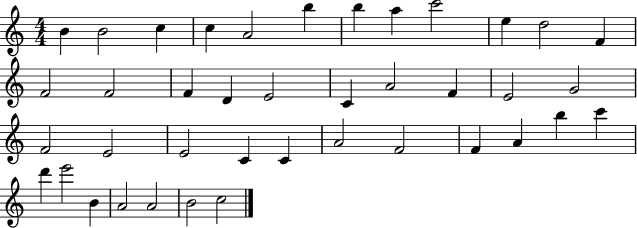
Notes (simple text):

B4/q B4/h C5/q C5/q A4/h B5/q B5/q A5/q C6/h E5/q D5/h F4/q F4/h F4/h F4/q D4/q E4/h C4/q A4/h F4/q E4/h G4/h F4/h E4/h E4/h C4/q C4/q A4/h F4/h F4/q A4/q B5/q C6/q D6/q E6/h B4/q A4/h A4/h B4/h C5/h